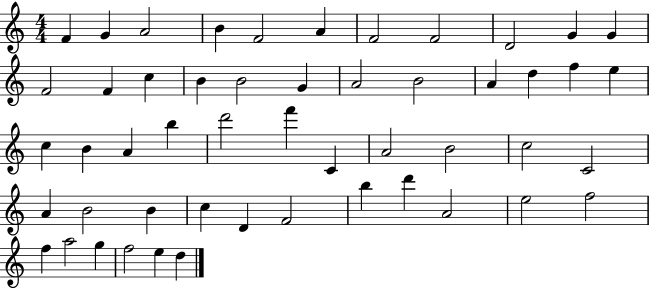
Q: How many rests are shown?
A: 0